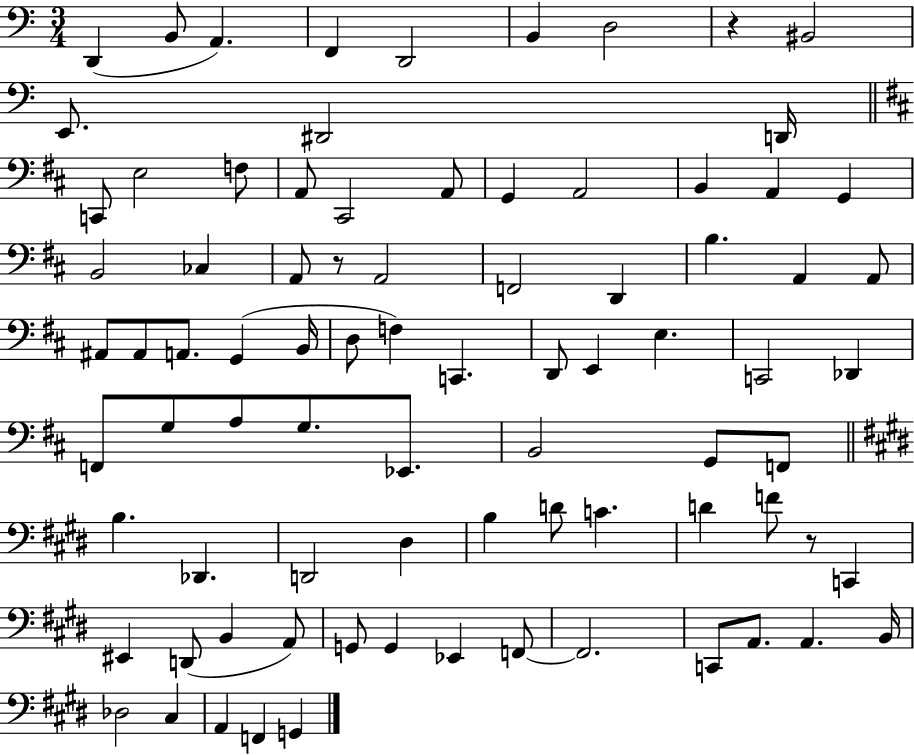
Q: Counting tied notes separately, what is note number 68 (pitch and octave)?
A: G2